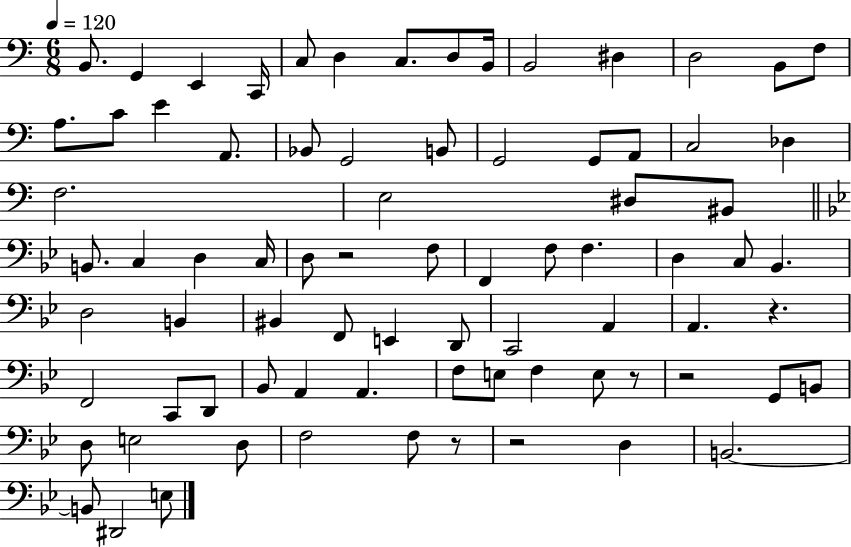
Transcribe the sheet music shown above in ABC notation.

X:1
T:
M:6/8
L:1/8
Q:1/4=120
K:C clef=bass
B,,3/2 G,,2 E,,2 C,,/2 | C, D,2 C,3/2 D, B,,/2 | B,,4 ^D,2 | D,4 B,, F, |
A,3/2 C E2 A,,3/2 | _B,, G,,4 =B,, | G,,4 G,, A,, | C,4 _D,2 |
F,6 | E,4 ^D, ^B,, ||
K:Gm clef=bass
=B,,3/2 C,2 D,2 C,/2 | D, z4 F, | F,,2 F, F,3 | D,2 C, B,,3 |
D,4 =B,,2 | ^B,,2 F,, =E,,2 D,, | C,,4 A,,2 | A,,3 z3 |
F,,4 C,, D,, | B,, A,,2 A,,3 | F, =E, F,2 =E, z | z4 G,, =B,, |
D, =E,4 D, | F,4 F, z | z4 D,2 | =B,,6- |
=B,, ^D,,4 =E, |]